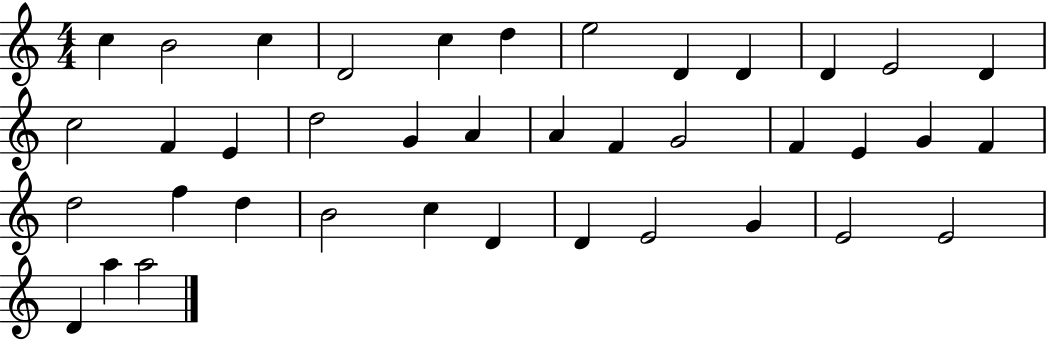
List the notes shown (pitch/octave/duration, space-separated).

C5/q B4/h C5/q D4/h C5/q D5/q E5/h D4/q D4/q D4/q E4/h D4/q C5/h F4/q E4/q D5/h G4/q A4/q A4/q F4/q G4/h F4/q E4/q G4/q F4/q D5/h F5/q D5/q B4/h C5/q D4/q D4/q E4/h G4/q E4/h E4/h D4/q A5/q A5/h